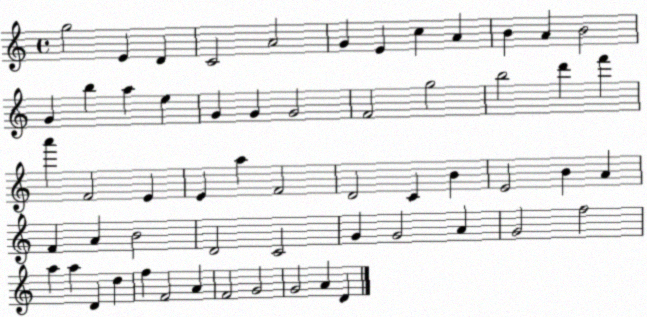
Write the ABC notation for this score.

X:1
T:
M:C
L:1/8
K:C
g4 E2 D2 | C4 A4 | G2 E2 c2 A2 | B2 A2 B4 |
G2 b2 a2 e2 | G2 G2 G4 | F4 g4 | b4 d'2 f'2 |
a'2 F4 E2 | E2 a2 F4 | D4 C2 B2 | E4 B2 A2 |
F2 A2 B4 | D4 C4 | G2 G4 A2 | G4 f4 |
a2 a2 D2 d2 | f2 F4 A2 | F4 G4 | G4 A2 D2 |]